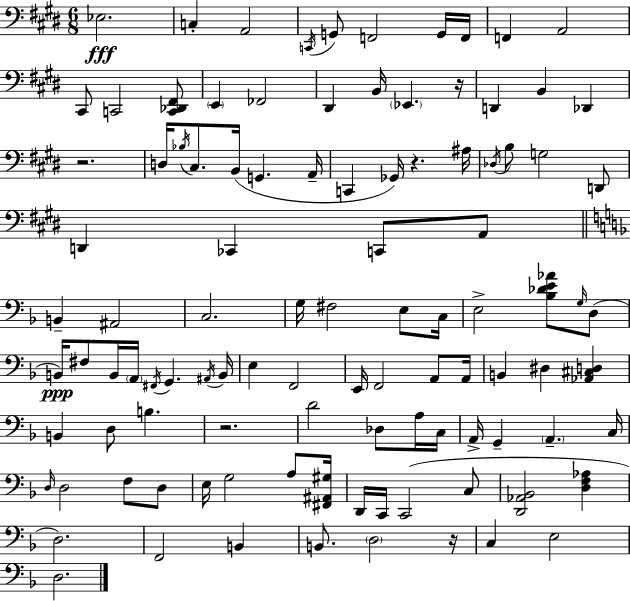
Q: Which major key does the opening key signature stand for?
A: E major